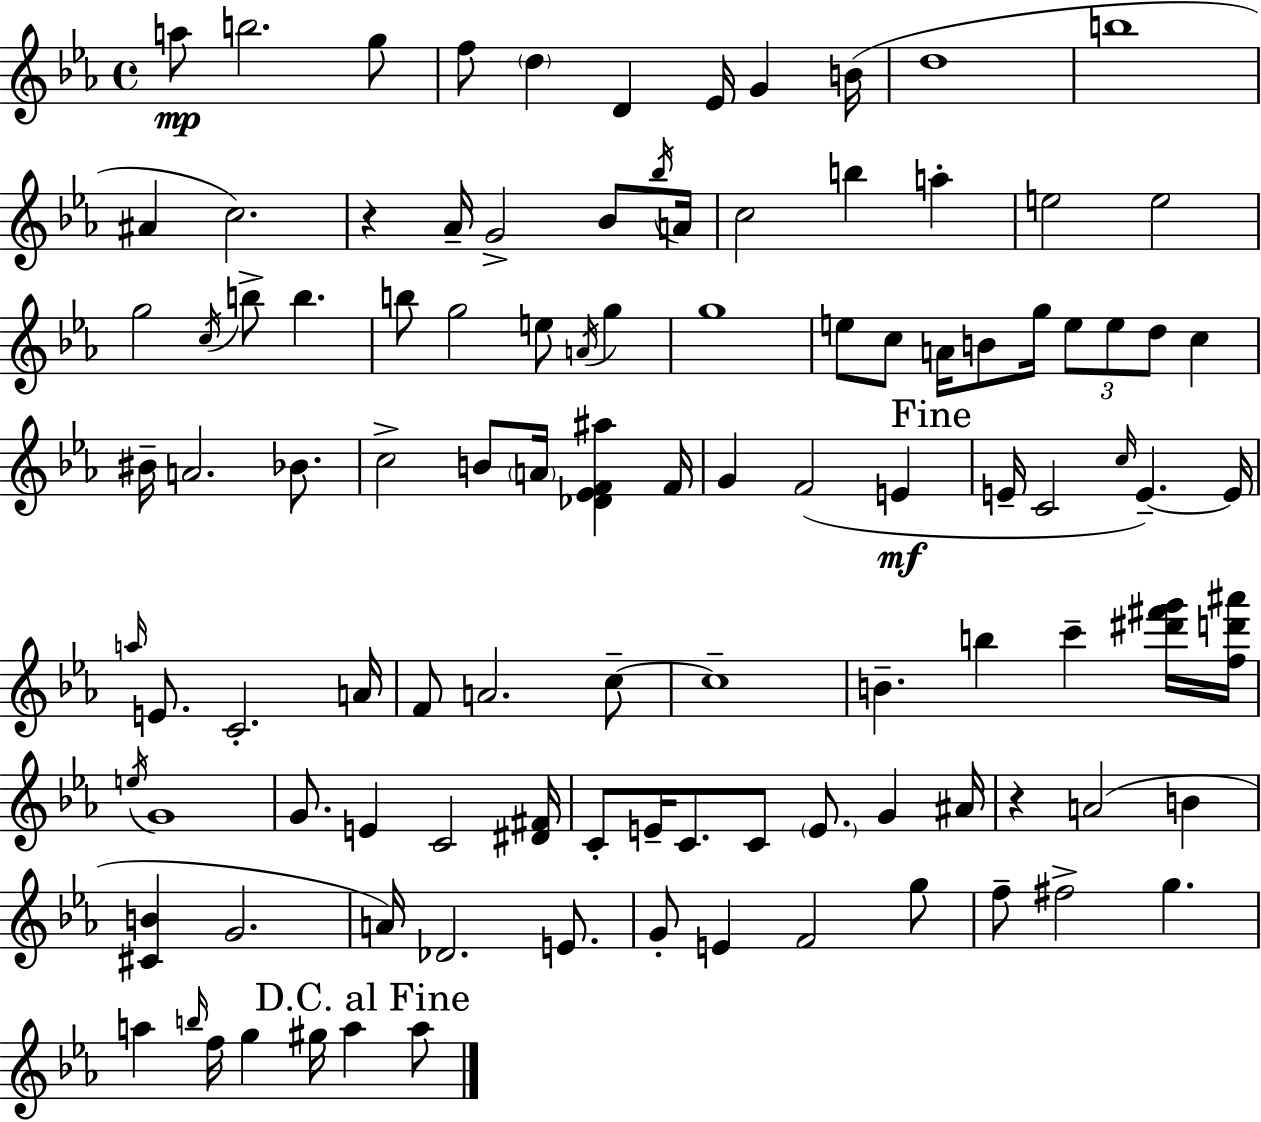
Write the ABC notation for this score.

X:1
T:
M:C
L:1/8
K:Eb
!mp!=a =b6 g | f d2 D2 E/2 G2 (=B/2 | d8 | =b8 |
^A2 c6) | z2 !tenuto!A/2 !accent!G4 B {/b/2} =A/2 | c4 =b2 .=a2 | =e4 =e4 |
g4 {/c/2} !accent!=b =b3 | =b g4 =e {/=A/2} g2 | g8 | =e c =A/2 =B g/2 (3=e =e d c2 |
!tenuto!^B/2 =A6 _B3/2 | !accent!c4 =B =A/2 [_DEF^a]2 F/2 | G2 (F4 !mf!=E2 "^Fine"| !tenuto!=E/2 C4 {c/2} !tenuto!=E3-) =E/2 |
{=a/2} =E3/2 .C6 =A/2 | F =A6 !tenuto!c- | !tenuto!c8 | !tenuto!=B3 =b2 !tenuto!c'2 [^d'^f'g']/2 [=f=d'^a']/2 |
{/=e/2} G8 | G3/2 =E2 C4 [^D^F]/2 | .C !tenuto!=E/2 C3/2 C =E3/2 G2 ^A/2 | z2 (=A4 =B2 |
[^C=B]2 G6 | =A/2) _D6 =E3/2 | .G =E2 F4 g | !tenuto!f !accent!^f4 g3 |
=a2 {=b/2} f/2 g2 ^g/2 =a2 =a "^D.C. al Fine"|]